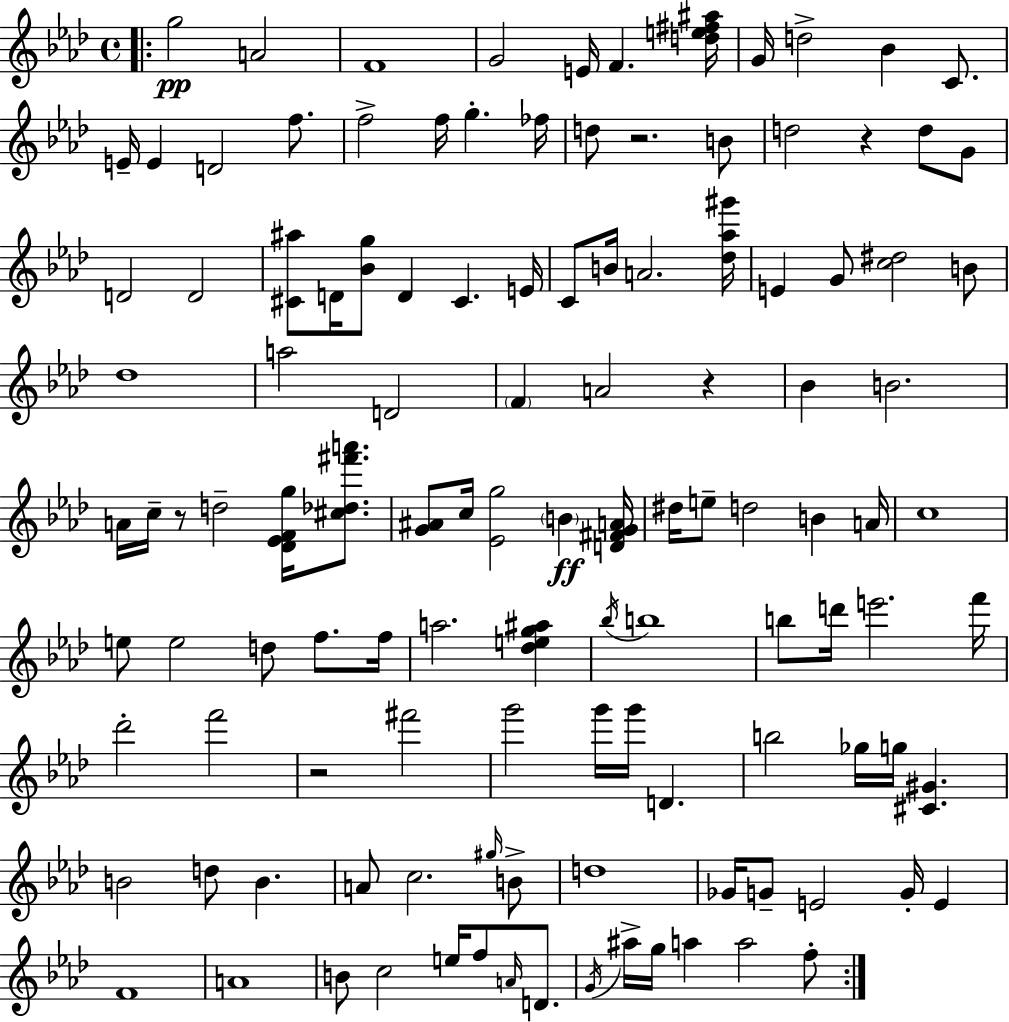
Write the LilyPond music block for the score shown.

{
  \clef treble
  \time 4/4
  \defaultTimeSignature
  \key aes \major
  \repeat volta 2 { \bar ".|:" g''2\pp a'2 | f'1 | g'2 e'16 f'4. <d'' e'' fis'' ais''>16 | g'16 d''2-> bes'4 c'8. | \break e'16-- e'4 d'2 f''8. | f''2-> f''16 g''4.-. fes''16 | d''8 r2. b'8 | d''2 r4 d''8 g'8 | \break d'2 d'2 | <cis' ais''>8 d'16 <bes' g''>8 d'4 cis'4. e'16 | c'8 b'16 a'2. <des'' aes'' gis'''>16 | e'4 g'8 <c'' dis''>2 b'8 | \break des''1 | a''2 d'2 | \parenthesize f'4 a'2 r4 | bes'4 b'2. | \break a'16 c''16-- r8 d''2-- <des' ees' f' g''>16 <cis'' des'' fis''' a'''>8. | <g' ais'>8 c''16 <ees' g''>2 \parenthesize b'4\ff <d' fis' g' a'>16 | dis''16 e''8-- d''2 b'4 a'16 | c''1 | \break e''8 e''2 d''8 f''8. f''16 | a''2. <des'' e'' g'' ais''>4 | \acciaccatura { bes''16 } b''1 | b''8 d'''16 e'''2. f'''16 | \break des'''2-. f'''2 | r2 fis'''2 | g'''2 g'''16 g'''16 d'4. | b''2 ges''16 g''16 <cis' gis'>4. | \break b'2 d''8 b'4. | a'8 c''2. \grace { gis''16 } b'8-> | d''1 | ges'16 g'8-- e'2 g'16-. e'4 | \break f'1 | a'1 | b'8 c''2 e''16 f''8 \grace { a'16 } d'8. | \acciaccatura { g'16 } ais''16-> g''16 a''4 a''2 f''8-. | \break }
}